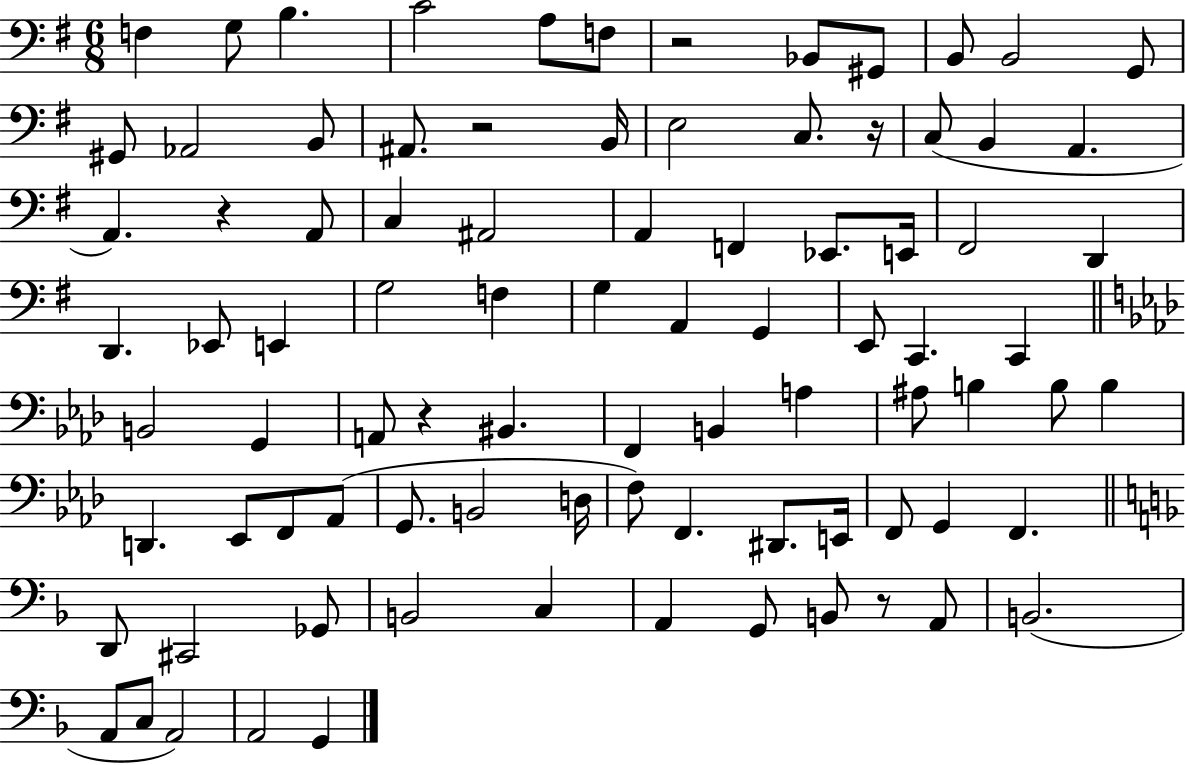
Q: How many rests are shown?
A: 6